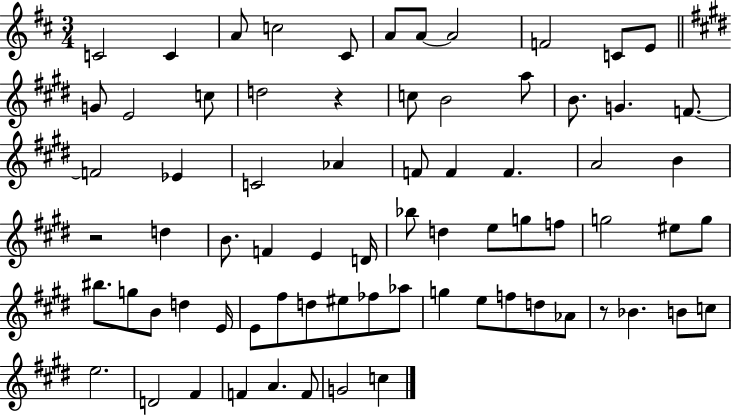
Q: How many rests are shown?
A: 3